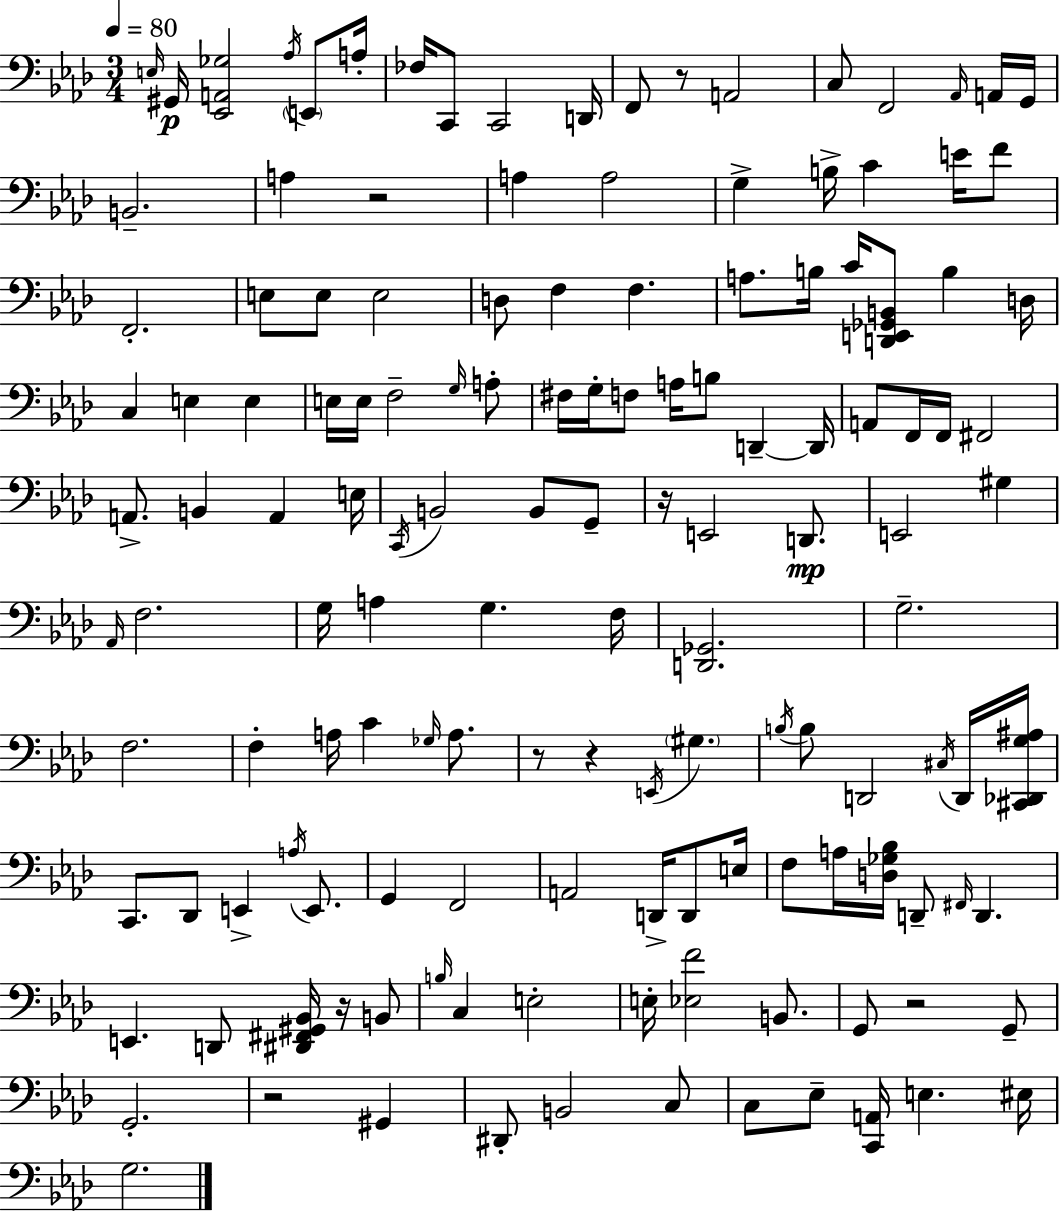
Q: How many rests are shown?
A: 8